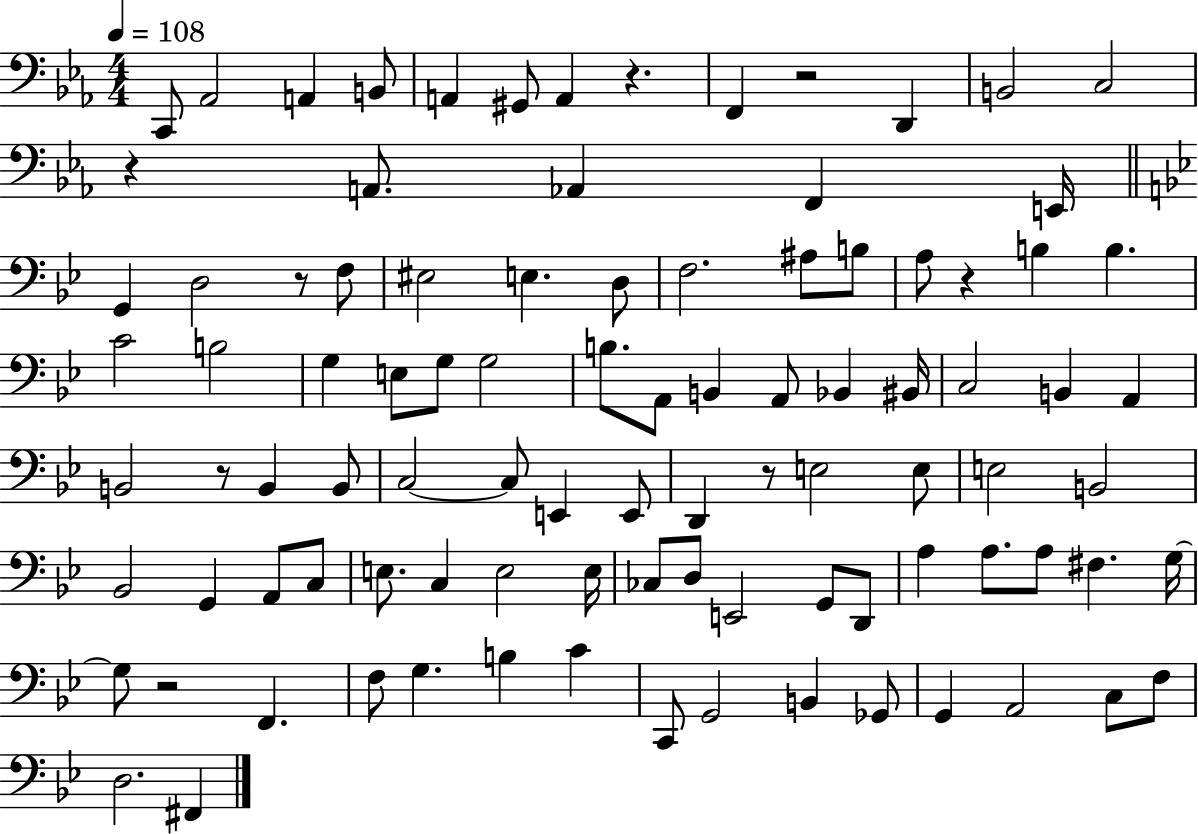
C2/e Ab2/h A2/q B2/e A2/q G#2/e A2/q R/q. F2/q R/h D2/q B2/h C3/h R/q A2/e. Ab2/q F2/q E2/s G2/q D3/h R/e F3/e E#3/h E3/q. D3/e F3/h. A#3/e B3/e A3/e R/q B3/q B3/q. C4/h B3/h G3/q E3/e G3/e G3/h B3/e. A2/e B2/q A2/e Bb2/q B#2/s C3/h B2/q A2/q B2/h R/e B2/q B2/e C3/h C3/e E2/q E2/e D2/q R/e E3/h E3/e E3/h B2/h Bb2/h G2/q A2/e C3/e E3/e. C3/q E3/h E3/s Cb3/e D3/e E2/h G2/e D2/e A3/q A3/e. A3/e F#3/q. G3/s G3/e R/h F2/q. F3/e G3/q. B3/q C4/q C2/e G2/h B2/q Gb2/e G2/q A2/h C3/e F3/e D3/h. F#2/q